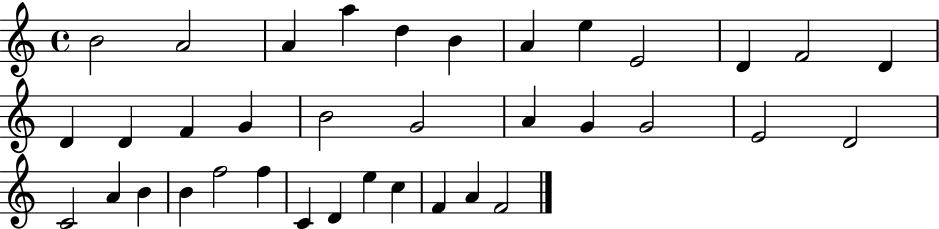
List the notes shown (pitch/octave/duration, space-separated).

B4/h A4/h A4/q A5/q D5/q B4/q A4/q E5/q E4/h D4/q F4/h D4/q D4/q D4/q F4/q G4/q B4/h G4/h A4/q G4/q G4/h E4/h D4/h C4/h A4/q B4/q B4/q F5/h F5/q C4/q D4/q E5/q C5/q F4/q A4/q F4/h